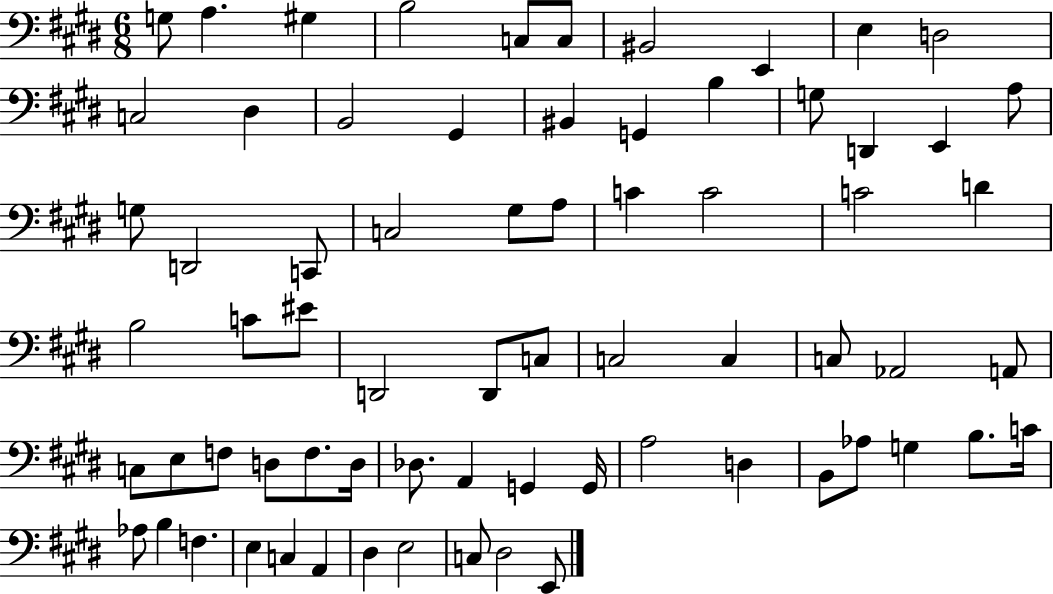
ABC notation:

X:1
T:
M:6/8
L:1/8
K:E clef=bass
=G, A,3 ^G,2 | B,4 =C, =C, | ^B,,4 E,,2 | E,2 =D,4 |
=C,4 D,2 | B,,4 G,,2 | ^B,,2 =G,,2 =B,2 | =G, =D,,2 E,,2 A, |
=G, =D,,4 =C,, | =C,4 G, A, | =C2 =C4 | =C4 =D2 |
B,4 =C ^E | =D,,4 =D,, =C, | =C,4 =C,2 | =C, _A,,4 =A,, |
=C, E, =F, =D, =F,3/2 =D,/2 | _D,3/2 A,,2 =G,,2 =G,,/2 | A,4 =D,2 | B,, _A, =G,2 B,3/2 =C/2 |
_A, B,2 =F,3 | E,2 =C,2 A,,2 | D,2 E,4 | =C, D,4 E,, |]